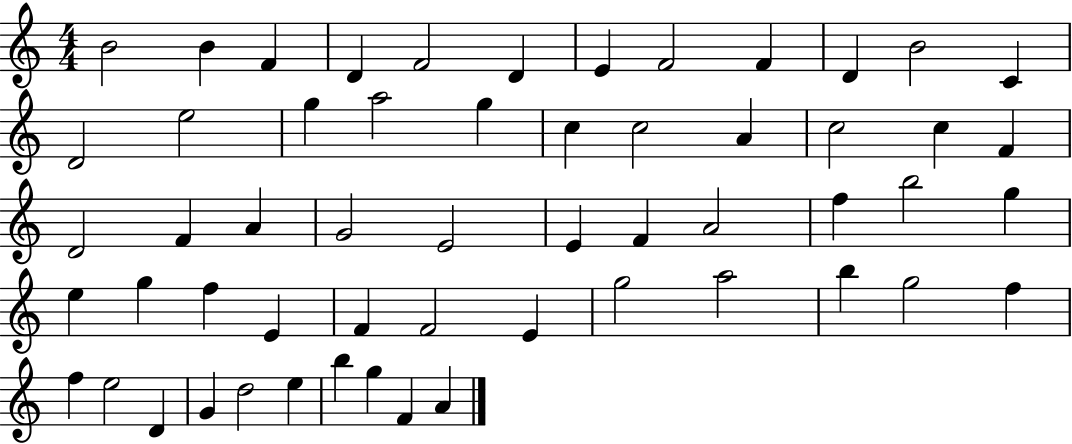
{
  \clef treble
  \numericTimeSignature
  \time 4/4
  \key c \major
  b'2 b'4 f'4 | d'4 f'2 d'4 | e'4 f'2 f'4 | d'4 b'2 c'4 | \break d'2 e''2 | g''4 a''2 g''4 | c''4 c''2 a'4 | c''2 c''4 f'4 | \break d'2 f'4 a'4 | g'2 e'2 | e'4 f'4 a'2 | f''4 b''2 g''4 | \break e''4 g''4 f''4 e'4 | f'4 f'2 e'4 | g''2 a''2 | b''4 g''2 f''4 | \break f''4 e''2 d'4 | g'4 d''2 e''4 | b''4 g''4 f'4 a'4 | \bar "|."
}